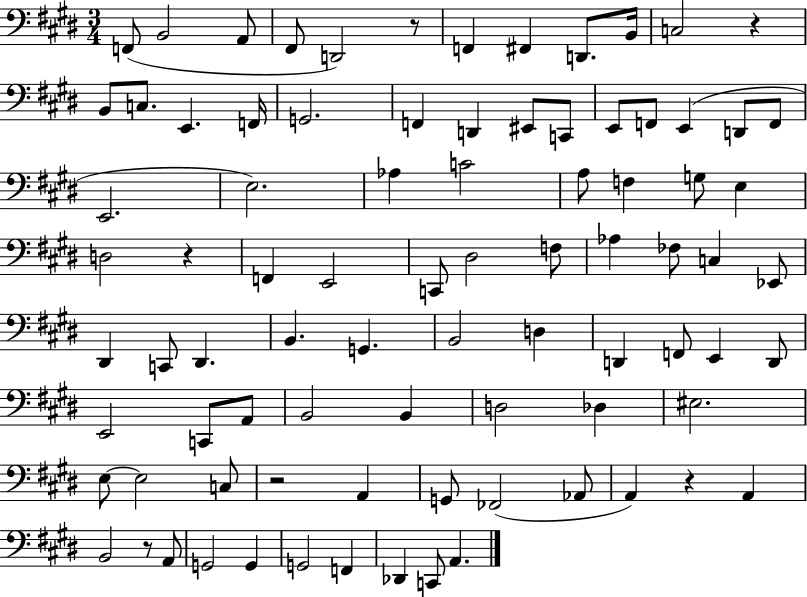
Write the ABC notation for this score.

X:1
T:
M:3/4
L:1/8
K:E clef=bass
(=F,, B,,4 A,, | F,, =D,,4) z | =F,,2 ^F,,2 =D,,3/2 B,,/2 | =C,4 z2 |
B,, =C,3/2 E,,3 =F,,/2 | =G,,6 | =F,,2 =D,,2 ^E,, =C,, | E,, =F,, (E,,2 =D,, =F,, |
E,,6 | E,6) | _A,2 =C4 | A, =F,2 =G, E,2 |
=D,4 z2 | =F,,2 E,,4 | =C,, D,4 =F, | _A,2 _F, =C,2 _E,, |
D,,2 =C,, D,,3 | B,,3 =G,,3 | B,,4 =D,2 | =D,,2 =F,, E,,2 =D,, |
E,,4 =C,, A,, | B,,4 B,,2 | =D,4 _D,2 | ^E,6 |
E,- E,4 =C, | z4 A,,2 | =G,, (_F,,4 _A,, | A,,2) z2 A,,2 |
B,,4 z A,, | =G,,4 =G,,2 | =G,,4 =F,,2 | _D,,2 =C,, A,,3 |]